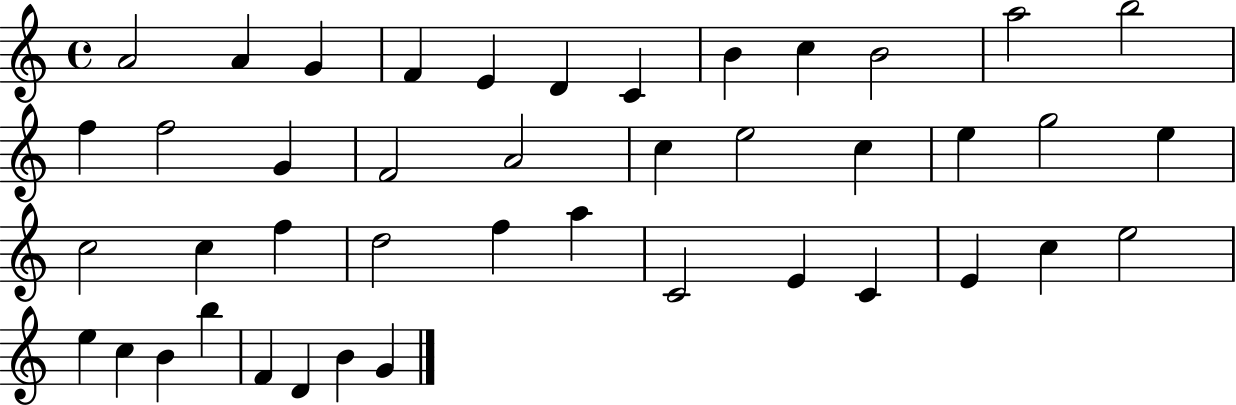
{
  \clef treble
  \time 4/4
  \defaultTimeSignature
  \key c \major
  a'2 a'4 g'4 | f'4 e'4 d'4 c'4 | b'4 c''4 b'2 | a''2 b''2 | \break f''4 f''2 g'4 | f'2 a'2 | c''4 e''2 c''4 | e''4 g''2 e''4 | \break c''2 c''4 f''4 | d''2 f''4 a''4 | c'2 e'4 c'4 | e'4 c''4 e''2 | \break e''4 c''4 b'4 b''4 | f'4 d'4 b'4 g'4 | \bar "|."
}